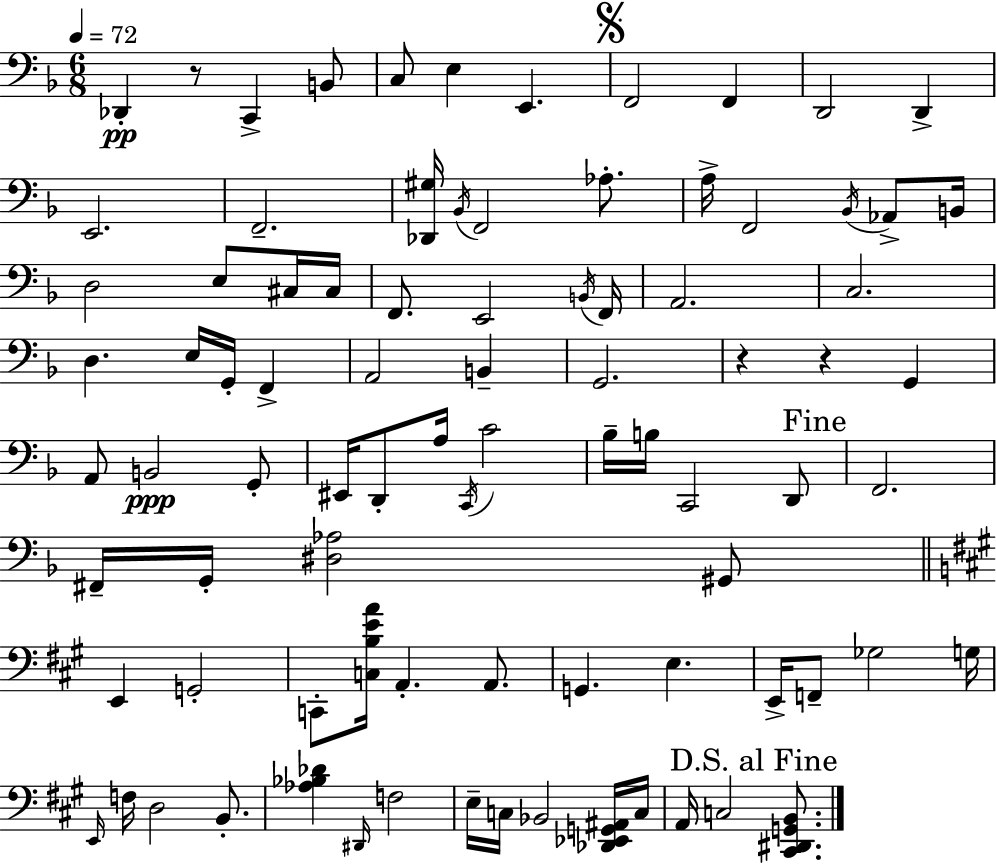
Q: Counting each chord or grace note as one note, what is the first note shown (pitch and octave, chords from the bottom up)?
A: Db2